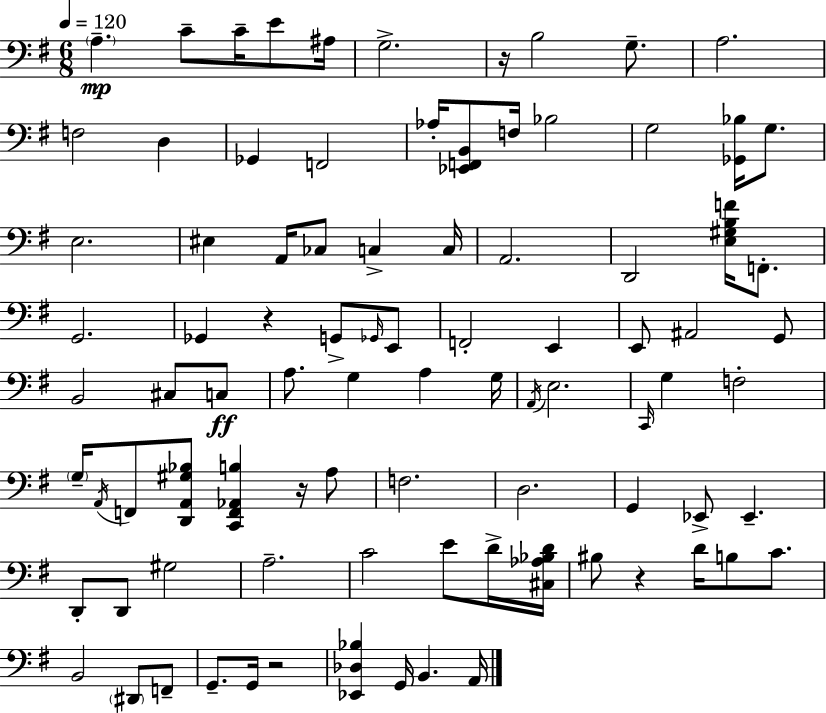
A3/q. C4/e C4/s E4/e A#3/s G3/h. R/s B3/h G3/e. A3/h. F3/h D3/q Gb2/q F2/h Ab3/s [Eb2,F2,B2]/e F3/s Bb3/h G3/h [Gb2,Bb3]/s G3/e. E3/h. E#3/q A2/s Cb3/e C3/q C3/s A2/h. D2/h [E3,G#3,B3,F4]/s F2/e. G2/h. Gb2/q R/q G2/e {Gb2/s} E2/e F2/h E2/q E2/e A#2/h G2/e B2/h C#3/e C3/e A3/e. G3/q A3/q G3/s {A2/s} E3/h. {C2/s} G3/q F3/h G3/s {A2/s} F2/e [D2,A2,G#3,Bb3]/e [C2,F2,Ab2,B3]/q R/s A3/e F3/h. D3/h. G2/q Eb2/e Eb2/q. D2/e D2/e G#3/h A3/h. C4/h E4/e D4/s [C#3,Ab3,Bb3,D4]/s B#3/e R/q D4/s B3/e C4/e. B2/h D#2/e F2/e G2/e. G2/s R/h [Eb2,Db3,Bb3]/q G2/s B2/q. A2/s